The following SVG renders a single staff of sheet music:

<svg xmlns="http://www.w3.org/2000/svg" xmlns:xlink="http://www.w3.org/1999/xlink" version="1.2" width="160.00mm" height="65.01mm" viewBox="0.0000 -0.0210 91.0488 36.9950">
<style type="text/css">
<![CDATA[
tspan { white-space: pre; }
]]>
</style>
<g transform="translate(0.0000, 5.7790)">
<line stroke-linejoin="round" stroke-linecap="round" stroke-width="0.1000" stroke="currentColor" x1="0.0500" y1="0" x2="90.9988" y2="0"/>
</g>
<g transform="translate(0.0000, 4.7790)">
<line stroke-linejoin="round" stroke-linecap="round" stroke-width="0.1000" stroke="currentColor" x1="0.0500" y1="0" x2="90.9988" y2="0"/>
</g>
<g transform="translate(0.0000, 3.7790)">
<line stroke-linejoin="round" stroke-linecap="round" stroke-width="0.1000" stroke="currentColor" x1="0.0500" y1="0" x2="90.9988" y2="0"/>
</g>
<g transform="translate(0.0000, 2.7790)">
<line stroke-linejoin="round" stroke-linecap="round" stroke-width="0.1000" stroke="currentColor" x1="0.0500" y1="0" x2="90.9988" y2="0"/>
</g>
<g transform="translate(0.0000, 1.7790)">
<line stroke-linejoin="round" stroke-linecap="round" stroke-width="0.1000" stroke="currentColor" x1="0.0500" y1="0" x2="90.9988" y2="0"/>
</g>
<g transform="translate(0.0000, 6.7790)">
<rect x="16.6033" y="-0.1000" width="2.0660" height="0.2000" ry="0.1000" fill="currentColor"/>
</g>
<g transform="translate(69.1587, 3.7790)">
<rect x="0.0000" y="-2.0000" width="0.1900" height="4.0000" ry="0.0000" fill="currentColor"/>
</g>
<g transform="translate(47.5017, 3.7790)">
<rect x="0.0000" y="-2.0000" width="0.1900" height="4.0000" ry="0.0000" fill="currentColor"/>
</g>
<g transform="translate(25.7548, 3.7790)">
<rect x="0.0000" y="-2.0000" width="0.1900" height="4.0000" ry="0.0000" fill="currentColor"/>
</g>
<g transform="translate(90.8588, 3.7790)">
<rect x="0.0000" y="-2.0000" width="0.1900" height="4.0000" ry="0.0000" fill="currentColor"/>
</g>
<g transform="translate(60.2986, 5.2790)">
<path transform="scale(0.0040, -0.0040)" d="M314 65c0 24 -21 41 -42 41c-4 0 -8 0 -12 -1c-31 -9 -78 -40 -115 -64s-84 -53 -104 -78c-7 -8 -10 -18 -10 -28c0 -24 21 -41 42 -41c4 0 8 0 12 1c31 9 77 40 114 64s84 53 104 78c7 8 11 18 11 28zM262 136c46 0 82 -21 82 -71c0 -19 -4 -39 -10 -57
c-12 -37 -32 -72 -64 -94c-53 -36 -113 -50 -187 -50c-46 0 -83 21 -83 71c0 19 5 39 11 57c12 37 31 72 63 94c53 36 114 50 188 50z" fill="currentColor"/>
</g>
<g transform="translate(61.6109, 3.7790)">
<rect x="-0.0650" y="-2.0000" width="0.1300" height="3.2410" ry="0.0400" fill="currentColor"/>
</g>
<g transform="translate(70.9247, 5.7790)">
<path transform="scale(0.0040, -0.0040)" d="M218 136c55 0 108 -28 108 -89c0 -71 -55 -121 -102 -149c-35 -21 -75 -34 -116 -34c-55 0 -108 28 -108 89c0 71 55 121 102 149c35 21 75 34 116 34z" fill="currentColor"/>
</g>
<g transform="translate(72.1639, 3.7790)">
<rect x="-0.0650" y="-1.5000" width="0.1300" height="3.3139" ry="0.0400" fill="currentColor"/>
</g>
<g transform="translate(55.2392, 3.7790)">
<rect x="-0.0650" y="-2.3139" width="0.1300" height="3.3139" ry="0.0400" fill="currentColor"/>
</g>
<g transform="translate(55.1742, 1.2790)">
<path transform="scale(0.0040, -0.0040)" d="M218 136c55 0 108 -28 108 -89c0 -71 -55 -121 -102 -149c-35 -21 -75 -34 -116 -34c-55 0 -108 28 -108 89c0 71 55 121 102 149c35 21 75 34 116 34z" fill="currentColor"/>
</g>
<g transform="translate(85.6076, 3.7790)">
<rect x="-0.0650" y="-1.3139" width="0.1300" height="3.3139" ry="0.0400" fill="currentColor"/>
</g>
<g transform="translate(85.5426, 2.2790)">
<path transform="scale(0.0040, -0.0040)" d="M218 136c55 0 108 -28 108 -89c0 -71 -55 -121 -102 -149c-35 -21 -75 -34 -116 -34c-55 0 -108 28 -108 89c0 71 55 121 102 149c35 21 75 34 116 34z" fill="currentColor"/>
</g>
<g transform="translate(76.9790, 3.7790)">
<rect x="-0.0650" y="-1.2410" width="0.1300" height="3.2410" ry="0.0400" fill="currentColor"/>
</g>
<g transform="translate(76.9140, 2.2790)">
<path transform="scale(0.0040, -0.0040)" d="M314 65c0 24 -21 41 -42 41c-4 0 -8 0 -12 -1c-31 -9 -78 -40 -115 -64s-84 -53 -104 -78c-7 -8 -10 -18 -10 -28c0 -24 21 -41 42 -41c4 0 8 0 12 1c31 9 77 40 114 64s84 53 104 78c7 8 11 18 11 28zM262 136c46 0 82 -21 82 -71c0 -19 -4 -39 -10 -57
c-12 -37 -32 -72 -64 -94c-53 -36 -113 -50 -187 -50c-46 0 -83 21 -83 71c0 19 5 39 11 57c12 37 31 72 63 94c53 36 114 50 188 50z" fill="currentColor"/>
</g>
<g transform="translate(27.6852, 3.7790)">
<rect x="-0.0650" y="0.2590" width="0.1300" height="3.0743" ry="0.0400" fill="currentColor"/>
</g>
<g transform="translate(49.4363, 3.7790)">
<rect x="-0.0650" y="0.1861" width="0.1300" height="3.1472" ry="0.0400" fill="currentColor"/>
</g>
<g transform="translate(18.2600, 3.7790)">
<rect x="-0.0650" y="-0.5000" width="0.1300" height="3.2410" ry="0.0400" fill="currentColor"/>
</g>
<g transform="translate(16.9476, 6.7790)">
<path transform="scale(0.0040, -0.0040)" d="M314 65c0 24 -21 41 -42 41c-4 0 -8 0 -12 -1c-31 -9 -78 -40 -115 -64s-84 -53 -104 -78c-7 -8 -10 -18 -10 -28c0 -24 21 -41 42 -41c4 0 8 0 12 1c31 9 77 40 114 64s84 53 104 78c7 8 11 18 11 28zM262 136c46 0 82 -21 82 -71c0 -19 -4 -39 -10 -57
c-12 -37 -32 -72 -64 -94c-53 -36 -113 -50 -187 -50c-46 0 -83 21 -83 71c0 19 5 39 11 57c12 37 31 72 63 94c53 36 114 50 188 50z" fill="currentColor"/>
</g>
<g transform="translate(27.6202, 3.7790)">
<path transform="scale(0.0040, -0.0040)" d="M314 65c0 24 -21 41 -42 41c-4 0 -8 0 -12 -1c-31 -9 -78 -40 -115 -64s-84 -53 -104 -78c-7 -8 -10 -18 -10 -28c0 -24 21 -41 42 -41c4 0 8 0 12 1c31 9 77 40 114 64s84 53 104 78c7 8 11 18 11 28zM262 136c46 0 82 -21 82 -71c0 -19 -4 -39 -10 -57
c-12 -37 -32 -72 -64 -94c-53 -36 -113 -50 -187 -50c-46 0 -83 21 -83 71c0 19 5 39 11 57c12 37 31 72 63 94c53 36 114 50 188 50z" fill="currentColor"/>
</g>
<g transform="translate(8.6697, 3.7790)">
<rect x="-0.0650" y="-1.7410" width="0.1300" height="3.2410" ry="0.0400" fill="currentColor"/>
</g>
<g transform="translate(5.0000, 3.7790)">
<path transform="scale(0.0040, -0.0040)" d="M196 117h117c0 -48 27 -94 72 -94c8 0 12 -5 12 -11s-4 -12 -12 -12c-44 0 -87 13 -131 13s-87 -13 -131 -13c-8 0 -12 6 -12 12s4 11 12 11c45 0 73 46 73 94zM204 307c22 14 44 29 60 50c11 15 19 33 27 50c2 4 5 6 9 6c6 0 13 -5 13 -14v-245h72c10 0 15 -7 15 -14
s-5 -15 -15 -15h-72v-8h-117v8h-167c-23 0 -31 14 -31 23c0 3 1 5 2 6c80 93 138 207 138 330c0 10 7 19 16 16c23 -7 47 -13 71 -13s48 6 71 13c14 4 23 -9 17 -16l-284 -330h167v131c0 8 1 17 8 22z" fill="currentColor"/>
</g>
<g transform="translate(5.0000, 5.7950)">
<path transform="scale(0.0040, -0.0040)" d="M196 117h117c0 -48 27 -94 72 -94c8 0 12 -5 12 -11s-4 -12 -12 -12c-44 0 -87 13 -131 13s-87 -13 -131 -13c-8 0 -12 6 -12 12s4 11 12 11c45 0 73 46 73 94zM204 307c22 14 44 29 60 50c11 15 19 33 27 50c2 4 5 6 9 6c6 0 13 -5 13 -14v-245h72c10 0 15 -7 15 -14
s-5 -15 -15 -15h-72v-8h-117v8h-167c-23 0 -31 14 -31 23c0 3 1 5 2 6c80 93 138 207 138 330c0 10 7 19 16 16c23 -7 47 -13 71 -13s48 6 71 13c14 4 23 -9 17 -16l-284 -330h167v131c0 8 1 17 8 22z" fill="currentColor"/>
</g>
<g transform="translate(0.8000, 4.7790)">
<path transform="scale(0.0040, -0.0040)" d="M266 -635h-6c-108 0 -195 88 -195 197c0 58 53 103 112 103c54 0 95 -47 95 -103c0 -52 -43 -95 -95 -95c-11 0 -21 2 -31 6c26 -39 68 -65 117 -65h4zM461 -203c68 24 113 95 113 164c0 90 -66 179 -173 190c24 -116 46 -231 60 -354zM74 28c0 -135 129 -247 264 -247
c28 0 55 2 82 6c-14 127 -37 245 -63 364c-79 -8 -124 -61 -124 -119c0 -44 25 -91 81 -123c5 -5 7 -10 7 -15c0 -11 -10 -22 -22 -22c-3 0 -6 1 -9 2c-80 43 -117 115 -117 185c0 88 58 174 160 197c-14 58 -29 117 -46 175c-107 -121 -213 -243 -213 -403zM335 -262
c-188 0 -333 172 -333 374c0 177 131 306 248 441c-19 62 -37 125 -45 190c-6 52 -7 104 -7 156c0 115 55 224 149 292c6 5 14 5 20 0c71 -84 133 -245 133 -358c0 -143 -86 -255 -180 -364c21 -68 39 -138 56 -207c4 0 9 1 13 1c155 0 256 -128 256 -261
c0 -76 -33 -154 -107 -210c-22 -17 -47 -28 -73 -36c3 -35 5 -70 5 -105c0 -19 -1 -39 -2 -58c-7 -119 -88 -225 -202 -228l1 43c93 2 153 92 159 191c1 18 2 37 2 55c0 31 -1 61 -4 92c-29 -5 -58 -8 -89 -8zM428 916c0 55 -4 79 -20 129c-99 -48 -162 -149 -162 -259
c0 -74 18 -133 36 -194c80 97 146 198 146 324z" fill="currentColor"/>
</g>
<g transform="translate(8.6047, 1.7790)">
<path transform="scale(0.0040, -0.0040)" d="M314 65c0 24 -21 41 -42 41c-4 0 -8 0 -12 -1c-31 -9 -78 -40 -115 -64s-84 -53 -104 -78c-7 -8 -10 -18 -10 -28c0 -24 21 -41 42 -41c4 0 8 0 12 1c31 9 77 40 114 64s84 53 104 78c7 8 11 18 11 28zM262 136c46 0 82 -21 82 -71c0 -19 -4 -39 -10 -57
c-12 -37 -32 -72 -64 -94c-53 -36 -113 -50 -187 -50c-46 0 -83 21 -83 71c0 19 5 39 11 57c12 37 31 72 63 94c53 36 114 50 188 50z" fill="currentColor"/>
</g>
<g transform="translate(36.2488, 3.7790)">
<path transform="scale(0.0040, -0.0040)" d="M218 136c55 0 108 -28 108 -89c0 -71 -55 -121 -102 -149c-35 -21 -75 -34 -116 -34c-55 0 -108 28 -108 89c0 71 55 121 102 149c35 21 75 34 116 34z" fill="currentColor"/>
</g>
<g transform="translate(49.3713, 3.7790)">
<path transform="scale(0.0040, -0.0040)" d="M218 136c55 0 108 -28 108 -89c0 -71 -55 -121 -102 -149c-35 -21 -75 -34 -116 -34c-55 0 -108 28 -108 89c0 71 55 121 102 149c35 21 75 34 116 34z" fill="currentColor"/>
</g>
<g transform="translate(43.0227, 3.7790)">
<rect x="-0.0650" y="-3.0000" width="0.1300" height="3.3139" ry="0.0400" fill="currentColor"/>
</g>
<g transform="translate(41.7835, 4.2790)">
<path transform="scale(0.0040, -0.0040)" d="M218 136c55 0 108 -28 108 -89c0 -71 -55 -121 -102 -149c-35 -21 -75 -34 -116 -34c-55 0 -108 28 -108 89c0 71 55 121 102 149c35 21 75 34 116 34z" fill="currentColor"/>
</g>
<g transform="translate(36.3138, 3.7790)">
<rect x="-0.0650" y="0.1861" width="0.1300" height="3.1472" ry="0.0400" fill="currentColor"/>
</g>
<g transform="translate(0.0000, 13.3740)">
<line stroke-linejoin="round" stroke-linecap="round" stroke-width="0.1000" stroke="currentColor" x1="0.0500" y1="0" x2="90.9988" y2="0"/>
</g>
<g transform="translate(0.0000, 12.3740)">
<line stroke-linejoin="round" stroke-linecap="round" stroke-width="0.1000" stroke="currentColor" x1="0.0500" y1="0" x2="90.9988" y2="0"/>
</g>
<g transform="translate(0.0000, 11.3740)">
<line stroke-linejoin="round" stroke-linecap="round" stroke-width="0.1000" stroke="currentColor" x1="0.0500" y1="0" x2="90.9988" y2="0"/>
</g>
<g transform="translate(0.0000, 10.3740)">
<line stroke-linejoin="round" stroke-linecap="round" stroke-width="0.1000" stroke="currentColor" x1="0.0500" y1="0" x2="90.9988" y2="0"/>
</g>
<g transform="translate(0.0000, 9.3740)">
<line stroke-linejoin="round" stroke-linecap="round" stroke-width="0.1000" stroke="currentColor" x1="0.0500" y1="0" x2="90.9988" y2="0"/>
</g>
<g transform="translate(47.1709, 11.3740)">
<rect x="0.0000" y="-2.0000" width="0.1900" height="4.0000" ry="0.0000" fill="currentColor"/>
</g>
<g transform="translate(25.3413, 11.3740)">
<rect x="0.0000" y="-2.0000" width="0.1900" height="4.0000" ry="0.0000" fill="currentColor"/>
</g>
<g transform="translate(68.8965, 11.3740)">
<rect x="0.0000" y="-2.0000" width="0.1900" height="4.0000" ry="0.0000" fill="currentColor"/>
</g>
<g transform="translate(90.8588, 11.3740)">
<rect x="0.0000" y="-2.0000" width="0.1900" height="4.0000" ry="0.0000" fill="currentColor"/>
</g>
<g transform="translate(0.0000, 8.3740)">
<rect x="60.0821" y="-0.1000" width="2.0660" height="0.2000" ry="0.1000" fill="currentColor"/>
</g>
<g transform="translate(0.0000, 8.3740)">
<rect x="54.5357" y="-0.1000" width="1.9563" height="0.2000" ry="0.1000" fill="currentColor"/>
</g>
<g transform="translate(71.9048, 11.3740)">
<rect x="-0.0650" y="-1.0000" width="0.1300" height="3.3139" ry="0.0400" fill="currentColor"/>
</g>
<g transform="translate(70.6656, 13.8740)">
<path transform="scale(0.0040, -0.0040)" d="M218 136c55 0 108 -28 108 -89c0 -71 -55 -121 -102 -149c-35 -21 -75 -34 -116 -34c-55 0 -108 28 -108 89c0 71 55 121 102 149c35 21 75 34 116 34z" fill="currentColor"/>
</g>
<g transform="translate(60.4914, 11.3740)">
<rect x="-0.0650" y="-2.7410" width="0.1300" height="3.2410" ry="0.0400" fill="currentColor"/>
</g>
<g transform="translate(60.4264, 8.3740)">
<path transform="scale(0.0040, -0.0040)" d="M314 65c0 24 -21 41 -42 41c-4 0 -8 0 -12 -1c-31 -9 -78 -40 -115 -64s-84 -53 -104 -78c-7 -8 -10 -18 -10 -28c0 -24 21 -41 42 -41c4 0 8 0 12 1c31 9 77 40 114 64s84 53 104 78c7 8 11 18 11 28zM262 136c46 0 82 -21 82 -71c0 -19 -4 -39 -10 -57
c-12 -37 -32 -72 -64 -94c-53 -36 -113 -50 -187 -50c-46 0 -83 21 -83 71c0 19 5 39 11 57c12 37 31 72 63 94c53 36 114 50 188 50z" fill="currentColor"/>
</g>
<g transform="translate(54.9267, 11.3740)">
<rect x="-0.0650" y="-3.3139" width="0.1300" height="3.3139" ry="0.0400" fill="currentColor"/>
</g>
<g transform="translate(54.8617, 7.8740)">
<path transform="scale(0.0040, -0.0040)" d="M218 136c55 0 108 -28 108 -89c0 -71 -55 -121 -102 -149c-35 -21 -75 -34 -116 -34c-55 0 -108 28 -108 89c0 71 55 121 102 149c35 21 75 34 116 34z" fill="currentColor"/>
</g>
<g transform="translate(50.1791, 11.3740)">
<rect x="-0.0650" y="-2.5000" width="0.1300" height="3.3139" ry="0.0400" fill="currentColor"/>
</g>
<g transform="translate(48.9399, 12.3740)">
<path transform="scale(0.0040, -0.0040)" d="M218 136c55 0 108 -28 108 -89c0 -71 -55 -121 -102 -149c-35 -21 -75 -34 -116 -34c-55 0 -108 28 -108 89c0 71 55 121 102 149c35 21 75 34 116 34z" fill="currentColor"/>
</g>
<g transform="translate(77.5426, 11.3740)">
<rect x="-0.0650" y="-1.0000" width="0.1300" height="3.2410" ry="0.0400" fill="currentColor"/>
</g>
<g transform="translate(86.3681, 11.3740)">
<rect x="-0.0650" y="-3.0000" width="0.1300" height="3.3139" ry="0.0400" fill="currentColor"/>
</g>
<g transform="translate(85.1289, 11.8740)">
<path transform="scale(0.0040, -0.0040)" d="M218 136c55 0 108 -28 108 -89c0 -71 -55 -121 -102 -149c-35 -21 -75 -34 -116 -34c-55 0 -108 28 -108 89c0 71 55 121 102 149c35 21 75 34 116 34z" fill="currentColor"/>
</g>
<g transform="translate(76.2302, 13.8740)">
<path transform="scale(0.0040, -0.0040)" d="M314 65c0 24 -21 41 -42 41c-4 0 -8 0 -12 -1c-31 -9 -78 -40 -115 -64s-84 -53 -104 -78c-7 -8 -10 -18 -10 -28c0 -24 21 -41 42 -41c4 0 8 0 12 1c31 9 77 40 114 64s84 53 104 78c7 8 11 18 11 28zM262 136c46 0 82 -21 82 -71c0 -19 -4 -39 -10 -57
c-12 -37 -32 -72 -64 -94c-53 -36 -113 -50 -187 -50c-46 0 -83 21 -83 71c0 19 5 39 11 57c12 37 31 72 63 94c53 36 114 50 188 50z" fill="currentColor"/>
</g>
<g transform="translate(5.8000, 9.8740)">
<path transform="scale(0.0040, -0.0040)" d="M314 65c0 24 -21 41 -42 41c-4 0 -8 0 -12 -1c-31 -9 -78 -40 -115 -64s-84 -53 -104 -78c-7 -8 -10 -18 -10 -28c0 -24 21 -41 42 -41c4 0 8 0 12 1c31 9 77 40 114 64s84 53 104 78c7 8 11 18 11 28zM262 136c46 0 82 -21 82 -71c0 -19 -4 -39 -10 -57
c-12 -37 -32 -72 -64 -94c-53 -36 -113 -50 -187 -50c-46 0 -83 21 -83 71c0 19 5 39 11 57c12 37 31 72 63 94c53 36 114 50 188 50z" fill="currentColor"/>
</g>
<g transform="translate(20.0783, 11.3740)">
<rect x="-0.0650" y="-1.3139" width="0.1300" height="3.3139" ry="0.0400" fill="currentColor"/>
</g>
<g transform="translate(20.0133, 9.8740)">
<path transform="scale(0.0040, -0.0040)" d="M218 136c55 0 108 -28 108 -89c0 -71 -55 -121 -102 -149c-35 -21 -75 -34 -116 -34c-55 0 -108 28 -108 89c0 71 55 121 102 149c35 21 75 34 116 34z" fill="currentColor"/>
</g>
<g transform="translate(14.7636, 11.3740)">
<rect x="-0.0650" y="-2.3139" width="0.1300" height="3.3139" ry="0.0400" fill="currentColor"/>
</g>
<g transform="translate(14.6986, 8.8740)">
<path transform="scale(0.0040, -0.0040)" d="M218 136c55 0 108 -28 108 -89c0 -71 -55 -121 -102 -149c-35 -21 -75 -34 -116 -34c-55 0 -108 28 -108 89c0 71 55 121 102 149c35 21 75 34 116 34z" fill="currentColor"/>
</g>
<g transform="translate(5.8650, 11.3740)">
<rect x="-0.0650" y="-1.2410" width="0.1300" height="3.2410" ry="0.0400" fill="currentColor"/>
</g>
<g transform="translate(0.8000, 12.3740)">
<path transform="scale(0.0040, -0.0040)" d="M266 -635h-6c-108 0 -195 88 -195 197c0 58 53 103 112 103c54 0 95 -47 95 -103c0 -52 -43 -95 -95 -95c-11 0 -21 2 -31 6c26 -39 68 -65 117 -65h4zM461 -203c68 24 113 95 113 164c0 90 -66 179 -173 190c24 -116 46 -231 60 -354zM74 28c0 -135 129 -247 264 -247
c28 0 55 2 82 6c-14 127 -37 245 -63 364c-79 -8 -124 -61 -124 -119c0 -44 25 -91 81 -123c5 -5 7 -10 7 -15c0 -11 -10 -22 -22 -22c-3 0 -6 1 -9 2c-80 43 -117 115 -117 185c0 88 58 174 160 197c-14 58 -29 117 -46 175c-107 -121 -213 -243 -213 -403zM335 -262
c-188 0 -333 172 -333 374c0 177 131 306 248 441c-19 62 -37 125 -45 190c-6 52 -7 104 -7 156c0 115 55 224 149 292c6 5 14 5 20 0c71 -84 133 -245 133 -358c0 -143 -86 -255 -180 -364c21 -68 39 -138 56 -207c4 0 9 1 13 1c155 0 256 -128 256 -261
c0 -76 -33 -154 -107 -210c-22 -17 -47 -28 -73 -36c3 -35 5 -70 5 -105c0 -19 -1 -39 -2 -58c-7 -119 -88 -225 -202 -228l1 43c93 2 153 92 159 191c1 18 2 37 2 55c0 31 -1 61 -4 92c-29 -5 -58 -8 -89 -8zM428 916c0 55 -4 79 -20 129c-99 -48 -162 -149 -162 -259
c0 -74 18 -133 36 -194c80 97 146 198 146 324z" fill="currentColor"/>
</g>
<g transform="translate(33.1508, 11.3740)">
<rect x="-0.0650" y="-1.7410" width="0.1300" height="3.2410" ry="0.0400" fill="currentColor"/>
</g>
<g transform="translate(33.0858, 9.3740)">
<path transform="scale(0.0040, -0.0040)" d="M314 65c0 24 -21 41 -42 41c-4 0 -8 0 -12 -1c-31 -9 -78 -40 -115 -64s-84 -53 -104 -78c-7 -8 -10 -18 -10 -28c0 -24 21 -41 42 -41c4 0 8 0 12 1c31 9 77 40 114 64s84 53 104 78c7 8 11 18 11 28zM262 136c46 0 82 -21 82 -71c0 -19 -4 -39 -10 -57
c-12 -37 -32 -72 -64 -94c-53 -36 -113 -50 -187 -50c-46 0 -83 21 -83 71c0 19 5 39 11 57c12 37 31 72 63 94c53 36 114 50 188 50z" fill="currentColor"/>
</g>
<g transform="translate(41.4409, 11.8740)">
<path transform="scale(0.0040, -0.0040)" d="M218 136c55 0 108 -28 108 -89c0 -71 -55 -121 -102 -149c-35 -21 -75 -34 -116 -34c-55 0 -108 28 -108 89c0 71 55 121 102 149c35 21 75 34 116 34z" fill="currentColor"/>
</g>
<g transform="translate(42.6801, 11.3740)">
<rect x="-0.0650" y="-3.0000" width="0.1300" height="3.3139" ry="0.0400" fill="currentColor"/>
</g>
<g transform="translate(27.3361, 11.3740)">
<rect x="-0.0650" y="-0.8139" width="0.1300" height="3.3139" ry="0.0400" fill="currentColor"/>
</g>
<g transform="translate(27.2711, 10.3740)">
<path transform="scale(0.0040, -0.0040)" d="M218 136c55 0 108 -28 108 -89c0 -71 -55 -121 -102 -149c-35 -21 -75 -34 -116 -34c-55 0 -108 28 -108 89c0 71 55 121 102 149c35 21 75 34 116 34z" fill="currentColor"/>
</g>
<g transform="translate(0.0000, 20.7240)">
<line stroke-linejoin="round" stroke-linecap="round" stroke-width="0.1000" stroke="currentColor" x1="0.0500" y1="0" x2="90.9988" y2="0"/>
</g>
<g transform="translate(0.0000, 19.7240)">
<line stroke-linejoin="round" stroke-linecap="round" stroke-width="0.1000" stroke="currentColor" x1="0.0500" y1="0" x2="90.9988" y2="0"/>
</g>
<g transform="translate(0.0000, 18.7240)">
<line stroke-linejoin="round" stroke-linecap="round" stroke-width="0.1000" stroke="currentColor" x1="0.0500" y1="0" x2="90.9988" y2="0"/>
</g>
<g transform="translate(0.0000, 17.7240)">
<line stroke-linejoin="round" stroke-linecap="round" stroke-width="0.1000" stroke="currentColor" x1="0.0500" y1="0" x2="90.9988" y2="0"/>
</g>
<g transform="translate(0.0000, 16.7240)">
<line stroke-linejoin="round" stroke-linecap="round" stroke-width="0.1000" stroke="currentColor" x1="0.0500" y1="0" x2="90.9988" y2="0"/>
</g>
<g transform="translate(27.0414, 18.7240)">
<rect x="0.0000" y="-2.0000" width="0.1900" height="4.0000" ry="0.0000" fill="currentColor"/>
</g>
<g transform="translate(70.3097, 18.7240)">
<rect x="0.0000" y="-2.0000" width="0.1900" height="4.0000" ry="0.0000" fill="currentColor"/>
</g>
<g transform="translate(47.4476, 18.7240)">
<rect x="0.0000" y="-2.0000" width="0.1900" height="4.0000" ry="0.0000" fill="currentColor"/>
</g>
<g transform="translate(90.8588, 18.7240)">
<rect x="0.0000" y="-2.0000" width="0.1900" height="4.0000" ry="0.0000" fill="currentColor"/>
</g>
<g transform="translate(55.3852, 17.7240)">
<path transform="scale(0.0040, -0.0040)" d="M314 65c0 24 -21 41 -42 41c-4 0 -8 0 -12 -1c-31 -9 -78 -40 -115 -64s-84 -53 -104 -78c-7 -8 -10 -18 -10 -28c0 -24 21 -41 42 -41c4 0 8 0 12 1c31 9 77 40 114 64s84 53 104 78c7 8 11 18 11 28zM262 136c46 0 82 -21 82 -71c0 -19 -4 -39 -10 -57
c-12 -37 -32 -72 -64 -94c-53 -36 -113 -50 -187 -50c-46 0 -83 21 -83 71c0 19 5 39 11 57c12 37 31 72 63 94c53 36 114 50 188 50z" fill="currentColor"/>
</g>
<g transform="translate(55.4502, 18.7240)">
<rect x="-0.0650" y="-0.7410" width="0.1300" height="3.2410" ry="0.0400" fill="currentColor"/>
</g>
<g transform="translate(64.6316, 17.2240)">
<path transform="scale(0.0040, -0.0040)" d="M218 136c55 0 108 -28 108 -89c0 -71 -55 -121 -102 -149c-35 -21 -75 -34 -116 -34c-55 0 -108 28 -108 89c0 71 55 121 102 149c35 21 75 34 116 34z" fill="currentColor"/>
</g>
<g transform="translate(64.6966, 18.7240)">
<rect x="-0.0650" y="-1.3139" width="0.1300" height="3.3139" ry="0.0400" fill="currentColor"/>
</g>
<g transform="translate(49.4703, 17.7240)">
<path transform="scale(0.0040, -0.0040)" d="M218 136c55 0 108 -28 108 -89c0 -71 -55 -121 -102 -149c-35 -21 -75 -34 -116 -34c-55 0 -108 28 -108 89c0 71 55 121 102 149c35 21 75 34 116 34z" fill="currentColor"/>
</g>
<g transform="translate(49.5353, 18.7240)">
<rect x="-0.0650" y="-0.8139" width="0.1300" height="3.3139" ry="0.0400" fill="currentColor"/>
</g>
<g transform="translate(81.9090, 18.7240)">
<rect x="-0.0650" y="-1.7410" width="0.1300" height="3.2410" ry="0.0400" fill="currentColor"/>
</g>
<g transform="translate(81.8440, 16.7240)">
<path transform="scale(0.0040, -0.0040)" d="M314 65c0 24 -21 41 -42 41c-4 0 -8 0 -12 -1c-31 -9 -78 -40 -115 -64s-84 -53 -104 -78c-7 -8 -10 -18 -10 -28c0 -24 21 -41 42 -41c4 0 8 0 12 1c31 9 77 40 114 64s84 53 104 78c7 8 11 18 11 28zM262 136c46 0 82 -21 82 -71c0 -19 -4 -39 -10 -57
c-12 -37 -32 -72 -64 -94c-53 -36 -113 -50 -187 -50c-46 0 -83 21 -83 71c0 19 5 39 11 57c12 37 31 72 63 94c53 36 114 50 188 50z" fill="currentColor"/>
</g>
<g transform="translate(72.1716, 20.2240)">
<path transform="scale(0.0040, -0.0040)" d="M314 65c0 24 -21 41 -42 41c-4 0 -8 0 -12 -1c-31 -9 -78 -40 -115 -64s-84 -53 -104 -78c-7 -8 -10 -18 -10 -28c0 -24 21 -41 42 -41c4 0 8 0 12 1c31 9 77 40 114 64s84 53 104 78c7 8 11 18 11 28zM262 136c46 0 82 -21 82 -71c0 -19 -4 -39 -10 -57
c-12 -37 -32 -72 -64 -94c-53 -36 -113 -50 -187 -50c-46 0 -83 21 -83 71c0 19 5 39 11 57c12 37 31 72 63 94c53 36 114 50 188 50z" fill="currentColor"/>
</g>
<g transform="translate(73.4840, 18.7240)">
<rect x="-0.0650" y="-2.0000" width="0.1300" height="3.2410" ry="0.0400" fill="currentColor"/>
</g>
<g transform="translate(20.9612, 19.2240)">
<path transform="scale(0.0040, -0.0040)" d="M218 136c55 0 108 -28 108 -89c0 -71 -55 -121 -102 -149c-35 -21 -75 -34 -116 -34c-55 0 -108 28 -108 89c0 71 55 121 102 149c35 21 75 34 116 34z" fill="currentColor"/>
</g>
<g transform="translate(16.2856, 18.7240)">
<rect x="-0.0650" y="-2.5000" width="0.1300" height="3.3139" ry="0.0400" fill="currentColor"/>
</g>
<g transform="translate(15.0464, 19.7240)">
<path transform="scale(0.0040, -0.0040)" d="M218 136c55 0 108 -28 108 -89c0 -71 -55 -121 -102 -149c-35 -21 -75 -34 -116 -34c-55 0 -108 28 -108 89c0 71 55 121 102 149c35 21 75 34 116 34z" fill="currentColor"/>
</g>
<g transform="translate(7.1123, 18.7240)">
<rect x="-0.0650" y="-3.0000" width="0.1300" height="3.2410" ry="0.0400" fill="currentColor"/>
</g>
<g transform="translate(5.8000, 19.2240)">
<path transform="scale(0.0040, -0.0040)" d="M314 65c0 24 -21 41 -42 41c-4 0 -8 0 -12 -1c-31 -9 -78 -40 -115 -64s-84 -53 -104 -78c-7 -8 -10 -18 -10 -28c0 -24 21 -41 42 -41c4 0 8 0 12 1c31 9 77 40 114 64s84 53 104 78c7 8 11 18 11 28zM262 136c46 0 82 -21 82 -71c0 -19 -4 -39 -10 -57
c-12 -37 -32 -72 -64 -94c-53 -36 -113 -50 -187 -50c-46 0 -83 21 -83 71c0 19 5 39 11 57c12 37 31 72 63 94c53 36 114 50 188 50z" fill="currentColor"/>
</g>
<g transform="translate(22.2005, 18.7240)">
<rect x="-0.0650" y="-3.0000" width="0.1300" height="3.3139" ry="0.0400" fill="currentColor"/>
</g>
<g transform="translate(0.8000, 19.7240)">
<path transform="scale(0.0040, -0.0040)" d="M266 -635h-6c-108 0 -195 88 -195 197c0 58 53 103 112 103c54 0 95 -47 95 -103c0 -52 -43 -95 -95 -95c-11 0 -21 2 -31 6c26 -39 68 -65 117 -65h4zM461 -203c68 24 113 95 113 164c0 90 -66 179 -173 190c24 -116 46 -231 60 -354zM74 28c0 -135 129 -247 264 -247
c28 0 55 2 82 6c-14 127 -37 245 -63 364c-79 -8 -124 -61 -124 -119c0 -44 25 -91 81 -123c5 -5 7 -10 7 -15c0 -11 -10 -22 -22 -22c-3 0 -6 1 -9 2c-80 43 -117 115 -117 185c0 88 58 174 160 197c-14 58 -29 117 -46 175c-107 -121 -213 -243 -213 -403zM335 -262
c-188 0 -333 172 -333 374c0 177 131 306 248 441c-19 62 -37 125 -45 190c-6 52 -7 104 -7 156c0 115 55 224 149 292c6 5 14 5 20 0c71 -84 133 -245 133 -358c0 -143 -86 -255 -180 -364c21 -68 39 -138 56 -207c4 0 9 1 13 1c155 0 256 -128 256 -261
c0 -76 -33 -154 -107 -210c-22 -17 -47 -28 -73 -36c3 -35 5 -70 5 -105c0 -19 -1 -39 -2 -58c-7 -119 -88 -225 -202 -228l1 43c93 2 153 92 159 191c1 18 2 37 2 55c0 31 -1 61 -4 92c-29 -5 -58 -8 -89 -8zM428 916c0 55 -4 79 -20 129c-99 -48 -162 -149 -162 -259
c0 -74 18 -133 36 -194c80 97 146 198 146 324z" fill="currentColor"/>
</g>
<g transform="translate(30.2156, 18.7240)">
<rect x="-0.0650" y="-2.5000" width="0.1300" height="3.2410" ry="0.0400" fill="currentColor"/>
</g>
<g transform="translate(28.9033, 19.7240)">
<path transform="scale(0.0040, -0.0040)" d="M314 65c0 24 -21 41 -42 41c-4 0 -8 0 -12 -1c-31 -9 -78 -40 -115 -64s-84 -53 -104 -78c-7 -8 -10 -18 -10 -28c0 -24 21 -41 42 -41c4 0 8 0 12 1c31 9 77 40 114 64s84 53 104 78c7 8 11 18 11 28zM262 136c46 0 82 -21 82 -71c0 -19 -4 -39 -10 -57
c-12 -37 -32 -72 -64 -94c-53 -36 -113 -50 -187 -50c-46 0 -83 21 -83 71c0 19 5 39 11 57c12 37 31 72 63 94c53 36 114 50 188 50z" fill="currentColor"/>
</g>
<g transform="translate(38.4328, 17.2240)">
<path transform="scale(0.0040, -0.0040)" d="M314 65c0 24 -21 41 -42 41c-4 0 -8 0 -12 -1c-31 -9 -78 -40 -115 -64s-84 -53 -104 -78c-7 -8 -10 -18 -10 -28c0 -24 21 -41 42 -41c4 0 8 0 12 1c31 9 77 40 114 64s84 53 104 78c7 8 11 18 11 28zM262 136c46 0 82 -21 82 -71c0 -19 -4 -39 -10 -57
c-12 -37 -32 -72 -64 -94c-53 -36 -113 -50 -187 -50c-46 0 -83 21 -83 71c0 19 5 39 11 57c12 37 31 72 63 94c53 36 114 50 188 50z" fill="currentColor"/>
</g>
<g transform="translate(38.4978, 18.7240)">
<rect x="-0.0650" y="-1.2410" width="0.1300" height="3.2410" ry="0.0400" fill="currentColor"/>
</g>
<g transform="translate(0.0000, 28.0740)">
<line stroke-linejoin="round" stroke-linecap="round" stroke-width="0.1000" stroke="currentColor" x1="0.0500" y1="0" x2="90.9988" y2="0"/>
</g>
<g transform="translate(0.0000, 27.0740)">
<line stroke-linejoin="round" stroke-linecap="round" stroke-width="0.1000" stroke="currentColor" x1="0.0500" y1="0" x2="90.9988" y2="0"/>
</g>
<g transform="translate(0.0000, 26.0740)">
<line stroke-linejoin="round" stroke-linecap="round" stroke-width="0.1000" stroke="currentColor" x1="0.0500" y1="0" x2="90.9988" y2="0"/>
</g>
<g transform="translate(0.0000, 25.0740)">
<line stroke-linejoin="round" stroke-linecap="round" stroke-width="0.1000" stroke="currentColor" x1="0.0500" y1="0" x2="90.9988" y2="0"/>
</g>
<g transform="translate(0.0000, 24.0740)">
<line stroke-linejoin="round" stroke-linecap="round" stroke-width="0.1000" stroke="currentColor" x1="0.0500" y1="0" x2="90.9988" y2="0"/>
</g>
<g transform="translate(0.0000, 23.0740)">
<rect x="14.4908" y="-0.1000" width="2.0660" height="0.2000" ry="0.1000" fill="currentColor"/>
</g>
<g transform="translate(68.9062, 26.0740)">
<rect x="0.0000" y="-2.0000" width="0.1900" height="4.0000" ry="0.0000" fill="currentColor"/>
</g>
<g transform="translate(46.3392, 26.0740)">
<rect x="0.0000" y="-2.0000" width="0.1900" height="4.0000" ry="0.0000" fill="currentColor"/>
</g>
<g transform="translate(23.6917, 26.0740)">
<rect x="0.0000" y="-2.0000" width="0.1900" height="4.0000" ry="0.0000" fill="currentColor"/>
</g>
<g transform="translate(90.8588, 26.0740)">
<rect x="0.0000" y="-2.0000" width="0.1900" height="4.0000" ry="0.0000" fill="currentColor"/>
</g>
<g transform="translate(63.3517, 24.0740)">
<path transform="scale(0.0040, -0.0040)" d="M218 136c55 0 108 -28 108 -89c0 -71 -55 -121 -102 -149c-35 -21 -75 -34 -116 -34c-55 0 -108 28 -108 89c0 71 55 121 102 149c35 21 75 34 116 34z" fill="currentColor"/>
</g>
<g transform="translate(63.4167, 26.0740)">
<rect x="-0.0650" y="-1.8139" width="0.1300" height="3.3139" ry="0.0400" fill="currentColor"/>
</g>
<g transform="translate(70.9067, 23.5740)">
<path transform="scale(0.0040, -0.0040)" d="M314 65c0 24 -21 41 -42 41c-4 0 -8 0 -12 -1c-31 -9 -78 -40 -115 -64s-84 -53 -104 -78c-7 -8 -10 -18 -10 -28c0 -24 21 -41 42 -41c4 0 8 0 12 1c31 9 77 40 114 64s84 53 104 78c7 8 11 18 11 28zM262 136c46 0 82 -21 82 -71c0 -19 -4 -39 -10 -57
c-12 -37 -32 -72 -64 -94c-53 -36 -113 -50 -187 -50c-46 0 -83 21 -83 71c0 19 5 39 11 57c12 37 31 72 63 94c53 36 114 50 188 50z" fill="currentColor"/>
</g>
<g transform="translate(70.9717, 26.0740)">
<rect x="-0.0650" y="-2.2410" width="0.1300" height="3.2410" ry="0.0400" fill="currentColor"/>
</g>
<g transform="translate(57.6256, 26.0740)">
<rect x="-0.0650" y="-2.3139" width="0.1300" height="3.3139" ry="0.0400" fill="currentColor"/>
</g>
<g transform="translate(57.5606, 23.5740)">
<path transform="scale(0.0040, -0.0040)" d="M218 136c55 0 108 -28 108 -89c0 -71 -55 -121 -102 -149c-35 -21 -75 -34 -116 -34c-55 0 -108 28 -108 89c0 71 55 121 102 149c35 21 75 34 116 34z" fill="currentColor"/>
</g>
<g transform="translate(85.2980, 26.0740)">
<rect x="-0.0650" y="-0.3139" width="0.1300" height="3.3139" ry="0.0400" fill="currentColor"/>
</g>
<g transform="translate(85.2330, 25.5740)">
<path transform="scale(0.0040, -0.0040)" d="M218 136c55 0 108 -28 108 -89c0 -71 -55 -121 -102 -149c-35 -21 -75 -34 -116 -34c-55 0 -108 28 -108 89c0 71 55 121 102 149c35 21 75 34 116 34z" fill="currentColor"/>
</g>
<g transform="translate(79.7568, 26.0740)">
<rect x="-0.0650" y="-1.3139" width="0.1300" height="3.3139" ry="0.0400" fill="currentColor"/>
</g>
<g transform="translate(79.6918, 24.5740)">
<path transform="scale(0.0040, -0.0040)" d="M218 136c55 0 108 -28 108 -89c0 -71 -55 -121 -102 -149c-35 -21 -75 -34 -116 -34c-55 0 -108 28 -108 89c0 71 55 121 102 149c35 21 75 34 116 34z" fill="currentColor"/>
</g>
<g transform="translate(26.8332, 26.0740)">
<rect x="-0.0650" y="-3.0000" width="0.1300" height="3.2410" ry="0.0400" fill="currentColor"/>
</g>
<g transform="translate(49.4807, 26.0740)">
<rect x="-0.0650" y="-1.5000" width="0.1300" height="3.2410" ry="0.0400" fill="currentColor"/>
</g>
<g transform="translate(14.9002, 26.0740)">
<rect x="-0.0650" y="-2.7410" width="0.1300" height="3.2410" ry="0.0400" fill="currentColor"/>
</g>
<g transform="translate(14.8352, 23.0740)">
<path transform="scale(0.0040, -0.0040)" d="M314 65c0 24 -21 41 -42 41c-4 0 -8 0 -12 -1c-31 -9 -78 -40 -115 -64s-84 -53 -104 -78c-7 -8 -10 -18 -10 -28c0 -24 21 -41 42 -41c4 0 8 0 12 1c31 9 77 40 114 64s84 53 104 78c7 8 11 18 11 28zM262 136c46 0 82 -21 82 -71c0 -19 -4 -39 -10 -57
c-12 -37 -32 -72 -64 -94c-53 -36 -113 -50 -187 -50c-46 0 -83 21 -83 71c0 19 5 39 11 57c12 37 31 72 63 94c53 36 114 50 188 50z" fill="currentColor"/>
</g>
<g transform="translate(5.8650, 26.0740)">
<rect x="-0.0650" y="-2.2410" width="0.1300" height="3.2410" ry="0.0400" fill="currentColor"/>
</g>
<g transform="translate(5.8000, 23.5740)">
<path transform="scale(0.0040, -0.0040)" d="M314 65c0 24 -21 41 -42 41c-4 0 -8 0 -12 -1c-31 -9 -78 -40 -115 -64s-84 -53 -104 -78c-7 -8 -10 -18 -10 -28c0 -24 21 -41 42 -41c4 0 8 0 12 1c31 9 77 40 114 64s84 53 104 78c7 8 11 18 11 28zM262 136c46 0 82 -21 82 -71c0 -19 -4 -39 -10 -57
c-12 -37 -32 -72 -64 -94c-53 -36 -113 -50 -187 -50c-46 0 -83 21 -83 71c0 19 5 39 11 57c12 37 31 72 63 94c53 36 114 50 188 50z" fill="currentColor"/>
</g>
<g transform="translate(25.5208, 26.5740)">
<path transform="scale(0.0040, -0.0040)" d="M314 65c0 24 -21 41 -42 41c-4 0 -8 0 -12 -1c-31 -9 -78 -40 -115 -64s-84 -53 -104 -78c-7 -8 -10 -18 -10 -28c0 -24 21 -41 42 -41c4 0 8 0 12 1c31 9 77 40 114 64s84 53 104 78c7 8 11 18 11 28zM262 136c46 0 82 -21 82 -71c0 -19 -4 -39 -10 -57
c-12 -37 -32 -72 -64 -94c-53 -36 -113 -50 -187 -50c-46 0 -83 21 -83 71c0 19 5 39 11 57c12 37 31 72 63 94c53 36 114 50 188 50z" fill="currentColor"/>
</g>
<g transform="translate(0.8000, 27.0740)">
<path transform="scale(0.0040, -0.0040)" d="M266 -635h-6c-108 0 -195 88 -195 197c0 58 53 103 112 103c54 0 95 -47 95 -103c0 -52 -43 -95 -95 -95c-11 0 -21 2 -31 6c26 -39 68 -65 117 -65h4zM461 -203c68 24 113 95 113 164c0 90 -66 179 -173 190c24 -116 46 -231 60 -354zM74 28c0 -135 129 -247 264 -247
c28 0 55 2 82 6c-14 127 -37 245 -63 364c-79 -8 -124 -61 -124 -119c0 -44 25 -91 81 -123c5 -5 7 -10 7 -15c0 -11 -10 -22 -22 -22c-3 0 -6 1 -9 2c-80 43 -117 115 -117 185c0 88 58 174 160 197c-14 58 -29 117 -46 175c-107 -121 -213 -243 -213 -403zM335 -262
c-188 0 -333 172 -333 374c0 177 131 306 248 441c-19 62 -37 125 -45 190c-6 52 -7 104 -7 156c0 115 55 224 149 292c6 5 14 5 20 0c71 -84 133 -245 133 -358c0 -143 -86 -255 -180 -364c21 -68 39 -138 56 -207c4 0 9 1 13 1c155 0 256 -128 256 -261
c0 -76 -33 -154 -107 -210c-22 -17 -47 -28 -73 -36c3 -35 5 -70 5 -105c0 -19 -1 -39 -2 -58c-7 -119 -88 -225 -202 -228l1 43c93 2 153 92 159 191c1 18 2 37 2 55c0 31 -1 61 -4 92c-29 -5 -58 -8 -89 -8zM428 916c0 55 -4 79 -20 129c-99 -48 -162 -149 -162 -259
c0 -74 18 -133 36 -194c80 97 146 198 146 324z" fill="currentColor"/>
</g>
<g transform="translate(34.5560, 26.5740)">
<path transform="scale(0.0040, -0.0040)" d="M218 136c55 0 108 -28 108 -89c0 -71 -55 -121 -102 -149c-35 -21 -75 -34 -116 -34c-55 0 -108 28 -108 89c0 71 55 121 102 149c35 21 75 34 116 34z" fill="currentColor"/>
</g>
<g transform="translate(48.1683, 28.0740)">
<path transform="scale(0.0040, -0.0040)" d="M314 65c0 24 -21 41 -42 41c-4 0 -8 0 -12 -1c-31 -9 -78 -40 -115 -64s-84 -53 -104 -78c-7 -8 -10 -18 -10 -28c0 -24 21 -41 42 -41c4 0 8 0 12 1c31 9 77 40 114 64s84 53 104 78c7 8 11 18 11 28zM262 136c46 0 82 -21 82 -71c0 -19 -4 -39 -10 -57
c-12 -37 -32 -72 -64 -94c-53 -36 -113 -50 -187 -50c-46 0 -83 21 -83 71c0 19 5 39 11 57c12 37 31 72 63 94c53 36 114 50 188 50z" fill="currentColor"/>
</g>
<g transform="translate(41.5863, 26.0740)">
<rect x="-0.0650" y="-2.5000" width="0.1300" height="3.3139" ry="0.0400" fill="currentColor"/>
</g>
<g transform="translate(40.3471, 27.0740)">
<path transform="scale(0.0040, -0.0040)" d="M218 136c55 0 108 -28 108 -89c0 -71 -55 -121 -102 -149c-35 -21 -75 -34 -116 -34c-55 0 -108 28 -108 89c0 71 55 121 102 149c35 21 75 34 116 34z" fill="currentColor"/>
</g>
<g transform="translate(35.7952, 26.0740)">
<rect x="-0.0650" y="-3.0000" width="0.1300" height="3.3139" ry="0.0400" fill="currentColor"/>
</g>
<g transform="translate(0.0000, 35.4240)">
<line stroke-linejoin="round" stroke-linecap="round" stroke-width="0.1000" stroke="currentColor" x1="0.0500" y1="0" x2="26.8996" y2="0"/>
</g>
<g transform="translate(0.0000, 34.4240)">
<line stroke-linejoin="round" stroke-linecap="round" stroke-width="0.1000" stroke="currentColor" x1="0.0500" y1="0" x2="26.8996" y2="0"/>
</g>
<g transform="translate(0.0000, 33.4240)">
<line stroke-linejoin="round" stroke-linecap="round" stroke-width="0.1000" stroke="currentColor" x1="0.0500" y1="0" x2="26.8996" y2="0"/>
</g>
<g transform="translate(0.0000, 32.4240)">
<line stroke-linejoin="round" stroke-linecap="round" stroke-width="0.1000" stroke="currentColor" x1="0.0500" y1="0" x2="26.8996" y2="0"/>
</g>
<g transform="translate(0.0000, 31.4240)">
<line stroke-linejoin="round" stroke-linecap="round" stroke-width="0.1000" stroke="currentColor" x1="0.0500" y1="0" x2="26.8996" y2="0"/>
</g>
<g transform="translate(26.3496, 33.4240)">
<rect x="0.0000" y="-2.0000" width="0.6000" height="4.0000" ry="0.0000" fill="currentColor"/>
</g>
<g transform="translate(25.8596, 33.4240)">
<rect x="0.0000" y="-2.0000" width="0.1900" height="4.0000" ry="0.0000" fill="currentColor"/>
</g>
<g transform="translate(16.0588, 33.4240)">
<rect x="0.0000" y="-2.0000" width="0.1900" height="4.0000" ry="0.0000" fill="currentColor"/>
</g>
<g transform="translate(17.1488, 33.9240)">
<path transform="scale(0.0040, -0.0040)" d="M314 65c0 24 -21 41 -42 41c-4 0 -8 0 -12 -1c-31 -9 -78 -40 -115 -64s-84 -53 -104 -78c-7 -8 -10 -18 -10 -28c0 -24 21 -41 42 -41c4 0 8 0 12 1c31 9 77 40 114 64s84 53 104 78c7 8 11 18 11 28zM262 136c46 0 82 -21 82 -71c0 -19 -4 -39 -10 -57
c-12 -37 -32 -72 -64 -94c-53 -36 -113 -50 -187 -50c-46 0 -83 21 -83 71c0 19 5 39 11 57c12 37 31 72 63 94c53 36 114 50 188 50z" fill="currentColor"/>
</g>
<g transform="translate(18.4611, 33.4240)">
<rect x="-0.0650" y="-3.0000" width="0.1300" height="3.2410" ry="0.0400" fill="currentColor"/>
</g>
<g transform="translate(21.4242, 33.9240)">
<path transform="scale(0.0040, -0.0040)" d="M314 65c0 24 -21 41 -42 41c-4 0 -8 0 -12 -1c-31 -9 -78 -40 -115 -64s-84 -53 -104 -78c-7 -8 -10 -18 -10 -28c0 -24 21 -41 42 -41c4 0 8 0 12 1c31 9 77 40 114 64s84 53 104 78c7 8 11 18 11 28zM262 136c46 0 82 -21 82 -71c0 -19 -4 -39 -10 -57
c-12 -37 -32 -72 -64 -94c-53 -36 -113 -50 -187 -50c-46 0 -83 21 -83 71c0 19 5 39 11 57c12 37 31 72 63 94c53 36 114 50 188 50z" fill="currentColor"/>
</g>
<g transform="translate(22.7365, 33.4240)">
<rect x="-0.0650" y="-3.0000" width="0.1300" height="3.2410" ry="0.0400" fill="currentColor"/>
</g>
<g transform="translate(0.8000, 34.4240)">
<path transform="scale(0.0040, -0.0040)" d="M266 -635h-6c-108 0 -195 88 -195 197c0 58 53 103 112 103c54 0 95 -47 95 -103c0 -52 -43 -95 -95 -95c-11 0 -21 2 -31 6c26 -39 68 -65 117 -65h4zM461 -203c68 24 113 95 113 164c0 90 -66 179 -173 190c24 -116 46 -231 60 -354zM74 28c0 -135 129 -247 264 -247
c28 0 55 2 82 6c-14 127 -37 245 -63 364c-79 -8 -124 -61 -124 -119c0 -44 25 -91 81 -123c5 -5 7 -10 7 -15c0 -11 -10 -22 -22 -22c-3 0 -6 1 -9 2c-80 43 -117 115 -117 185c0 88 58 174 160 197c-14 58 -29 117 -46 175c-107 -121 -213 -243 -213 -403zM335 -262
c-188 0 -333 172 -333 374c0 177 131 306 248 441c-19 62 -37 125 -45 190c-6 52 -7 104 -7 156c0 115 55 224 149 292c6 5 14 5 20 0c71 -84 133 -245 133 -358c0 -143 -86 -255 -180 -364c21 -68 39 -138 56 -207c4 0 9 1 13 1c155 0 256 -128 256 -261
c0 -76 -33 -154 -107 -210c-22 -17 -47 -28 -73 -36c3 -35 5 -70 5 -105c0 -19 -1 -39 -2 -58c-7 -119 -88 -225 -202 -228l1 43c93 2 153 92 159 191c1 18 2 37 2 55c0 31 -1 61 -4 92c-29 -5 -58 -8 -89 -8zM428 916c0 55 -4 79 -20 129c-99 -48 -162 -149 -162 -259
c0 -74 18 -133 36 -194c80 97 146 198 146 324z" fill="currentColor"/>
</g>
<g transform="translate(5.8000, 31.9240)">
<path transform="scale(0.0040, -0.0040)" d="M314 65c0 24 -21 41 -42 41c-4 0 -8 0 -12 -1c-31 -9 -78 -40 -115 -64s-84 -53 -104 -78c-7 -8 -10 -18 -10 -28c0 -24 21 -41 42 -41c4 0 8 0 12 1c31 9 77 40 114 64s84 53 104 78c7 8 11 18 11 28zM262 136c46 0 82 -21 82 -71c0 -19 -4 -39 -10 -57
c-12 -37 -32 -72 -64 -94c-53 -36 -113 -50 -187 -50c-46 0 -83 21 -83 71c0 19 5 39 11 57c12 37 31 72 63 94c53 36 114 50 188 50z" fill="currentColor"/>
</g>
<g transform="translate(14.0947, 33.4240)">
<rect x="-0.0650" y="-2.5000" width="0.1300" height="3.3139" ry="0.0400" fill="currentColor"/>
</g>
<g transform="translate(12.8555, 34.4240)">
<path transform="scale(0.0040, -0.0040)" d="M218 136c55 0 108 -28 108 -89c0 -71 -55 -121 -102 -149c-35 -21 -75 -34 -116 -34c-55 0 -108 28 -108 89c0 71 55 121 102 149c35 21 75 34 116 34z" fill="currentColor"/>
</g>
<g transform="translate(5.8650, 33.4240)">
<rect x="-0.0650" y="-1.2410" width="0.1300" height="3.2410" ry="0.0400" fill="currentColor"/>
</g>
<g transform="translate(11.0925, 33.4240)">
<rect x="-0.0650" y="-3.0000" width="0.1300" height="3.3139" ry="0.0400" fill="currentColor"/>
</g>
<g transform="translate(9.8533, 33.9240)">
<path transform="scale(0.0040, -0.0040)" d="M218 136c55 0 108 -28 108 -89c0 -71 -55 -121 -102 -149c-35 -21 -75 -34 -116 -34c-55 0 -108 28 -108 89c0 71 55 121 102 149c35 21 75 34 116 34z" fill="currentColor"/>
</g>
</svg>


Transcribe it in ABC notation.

X:1
T:
M:4/4
L:1/8
K:C
f4 C4 | B4 B2 A2 | B2 g2 F4 | E2 e4 e2 |
e4 g2 e2 | d2 f4 A2 | G2 b2 a4 | D2 D4 A2 |
A4 G2 A2 | G4 e4 | d2 d4 e2 | F4 f4 |
g4 a4 | A4 A2 G2 | E4 g2 f2 | g4 e2 c2 |
e4 A2 G2 | A4 A4 |]